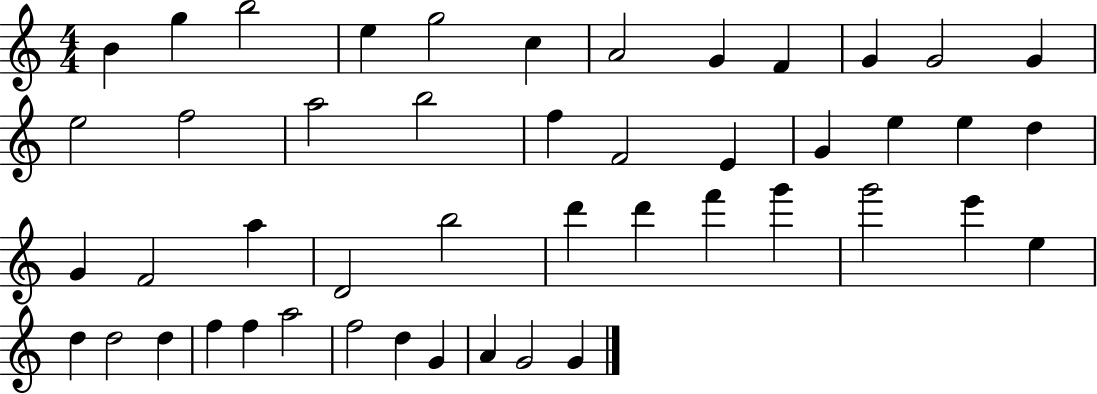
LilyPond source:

{
  \clef treble
  \numericTimeSignature
  \time 4/4
  \key c \major
  b'4 g''4 b''2 | e''4 g''2 c''4 | a'2 g'4 f'4 | g'4 g'2 g'4 | \break e''2 f''2 | a''2 b''2 | f''4 f'2 e'4 | g'4 e''4 e''4 d''4 | \break g'4 f'2 a''4 | d'2 b''2 | d'''4 d'''4 f'''4 g'''4 | g'''2 e'''4 e''4 | \break d''4 d''2 d''4 | f''4 f''4 a''2 | f''2 d''4 g'4 | a'4 g'2 g'4 | \break \bar "|."
}